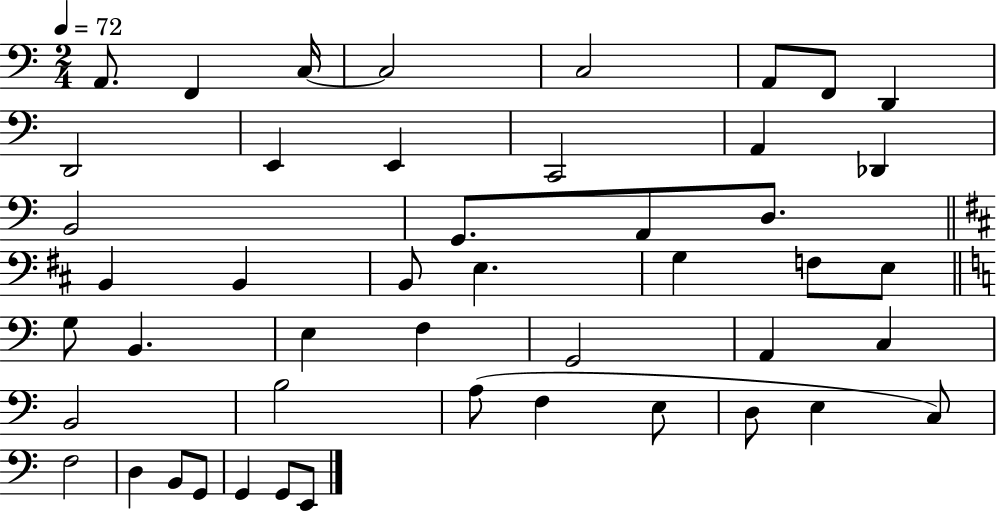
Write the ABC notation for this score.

X:1
T:
M:2/4
L:1/8
Q:1/4=72
K:C clef=bass
A,,3/2 F,,2 C,/2- | C,4 | C,4 | A,, F,, D,,2 |
D,,4 | E,,2 E,,2 | C,,4 | A,,2 _D,,2 |
B,,4 | G,,3/2 A,, D,3/2 ||
K:D clef=bass
B,,2 B,,2 | B,, E,3 | G,2 =F, E, ||
K:Am clef=bass
G, B,,3 | E,2 F,2 | G,,4 | A,,2 C,2 |
B,,4 | B,4 | (A, F,2 E, | D, E,2 C,) |
F,4 | D,2 B,, G,, | G,,2 G,, E,, |]